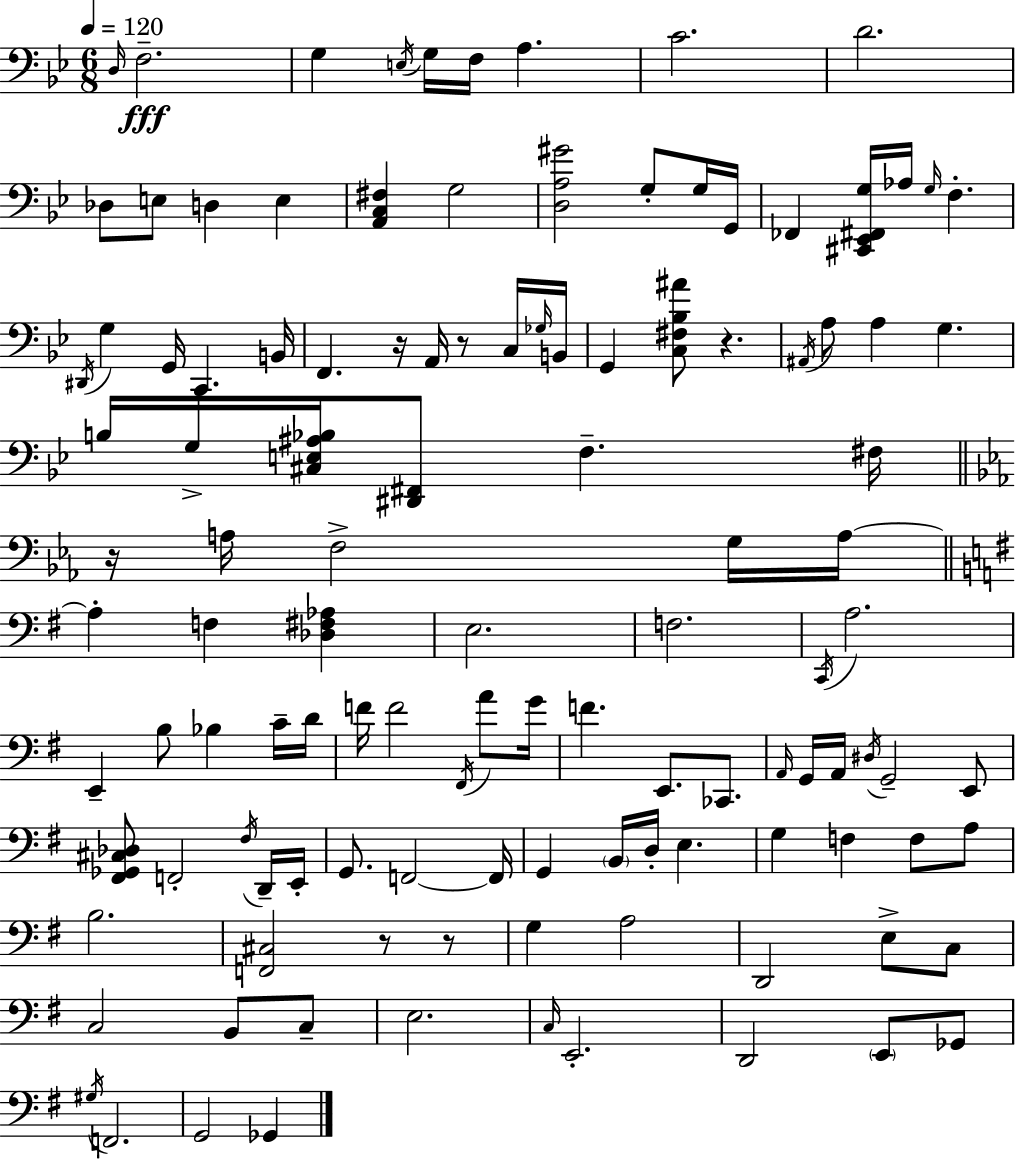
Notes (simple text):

{D3/s} F3/h. G3/q {E3/s} G3/s F3/s A3/q. C4/h. D4/h. Db3/e E3/e D3/q E3/q [A2,C3,F#3]/q G3/h [D3,A3,G#4]/h G3/e G3/s G2/s Fb2/q [C#2,Eb2,F#2,G3]/s Ab3/s {G3/s} F3/q. {D#2/s} G3/q G2/s C2/q. B2/s F2/q. R/s A2/s R/e C3/s {Gb3/s} B2/s G2/q [C3,F#3,Bb3,A#4]/e R/q. {A#2/s} A3/e A3/q G3/q. B3/s G3/s [C#3,E3,A#3,Bb3]/s [D#2,F#2]/e F3/q. F#3/s R/s A3/s F3/h G3/s A3/s A3/q F3/q [Db3,F#3,Ab3]/q E3/h. F3/h. {C2/s} A3/h. E2/q B3/e Bb3/q C4/s D4/s F4/s F4/h {F#2/s} A4/e G4/s F4/q. E2/e. Cb2/e. {A2/s} G2/s A2/s {D#3/s} G2/h E2/e [F#2,Gb2,C#3,Db3]/e F2/h {F#3/s} D2/s E2/s G2/e. F2/h F2/s G2/q B2/s D3/s E3/q. G3/q F3/q F3/e A3/e B3/h. [F2,C#3]/h R/e R/e G3/q A3/h D2/h E3/e C3/e C3/h B2/e C3/e E3/h. {C3/s} E2/h. D2/h E2/e Gb2/e {G#3/s} F2/h. G2/h Gb2/q